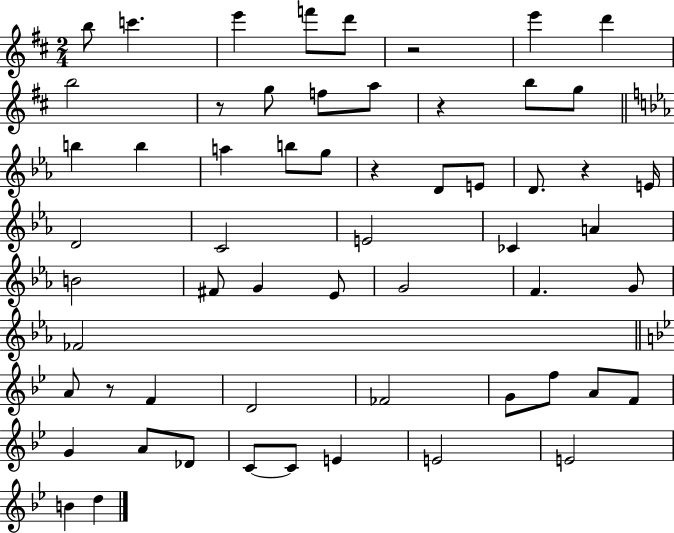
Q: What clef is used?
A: treble